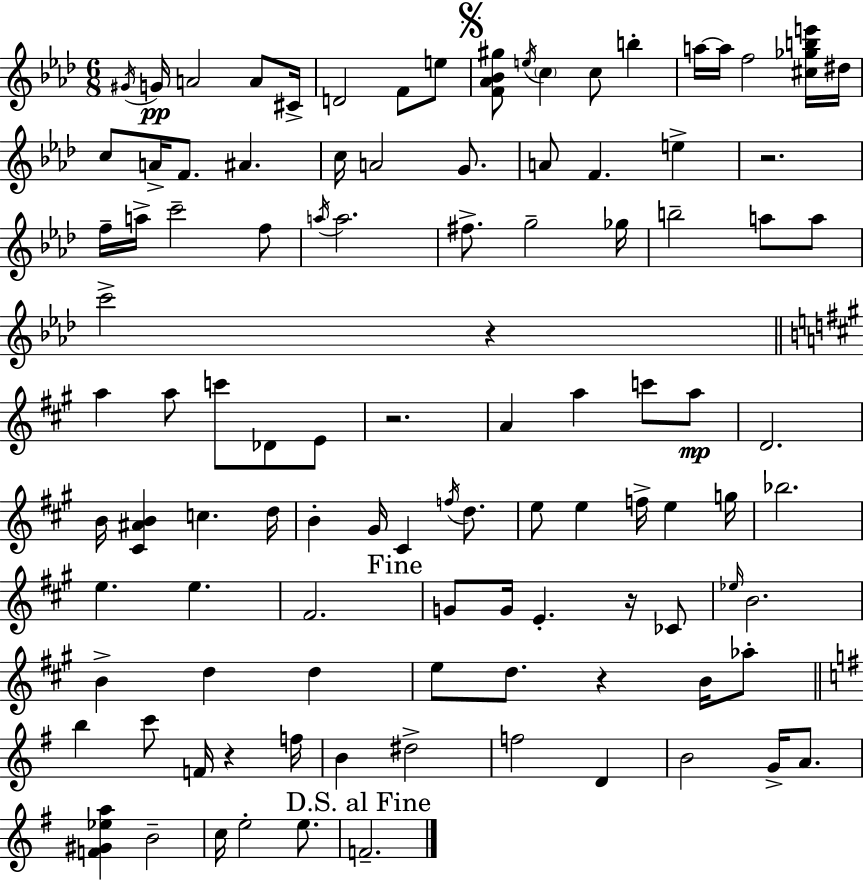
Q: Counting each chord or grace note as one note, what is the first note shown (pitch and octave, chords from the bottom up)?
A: G#4